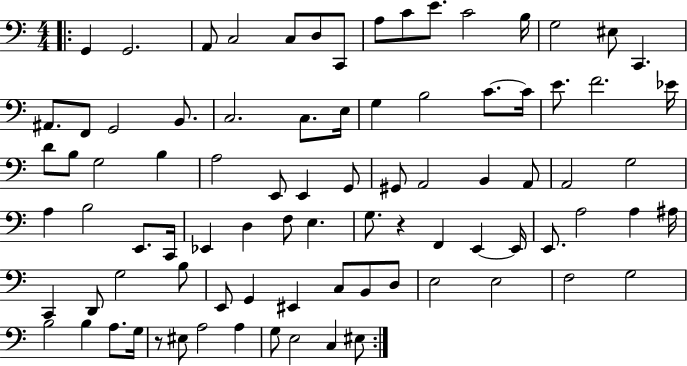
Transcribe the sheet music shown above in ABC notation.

X:1
T:
M:4/4
L:1/8
K:C clef=bass
|: G,,2 G,,6 | A,, C,4 C, D, C,, | A, C E3/2 C4 B,/2 | G,4 ^E, C,,3 |
^A,,3/2 F,, G,,4 B,,3/2 | C,6 C,3/2 E,/2 | G,2 B,4 C3/2- C/2 | E3/2 F6 _E/2 |
D B, G,4 B,2 | A,4 E,, E,,2 G,, | ^G,, A,,4 B,,2 A,, | A,,4 G,4 |
A,2 B,4 E,,3/2 C,,/2 | _E,,2 D,2 F, =E,3 | G,3/2 z2 F,,2 E,,2- E,,/2 | E,,3/2 A,4 A,2 ^A,/2 |
C,,2 D,, G,4 B, | E,, G,,2 ^E,,2 C, B,, D, | E,4 E,4 | F,4 G,4 |
B,4 B,2 A,3/2 G,/2 | z ^E, A,4 A,2 | G, E,4 C,2 ^E, :|